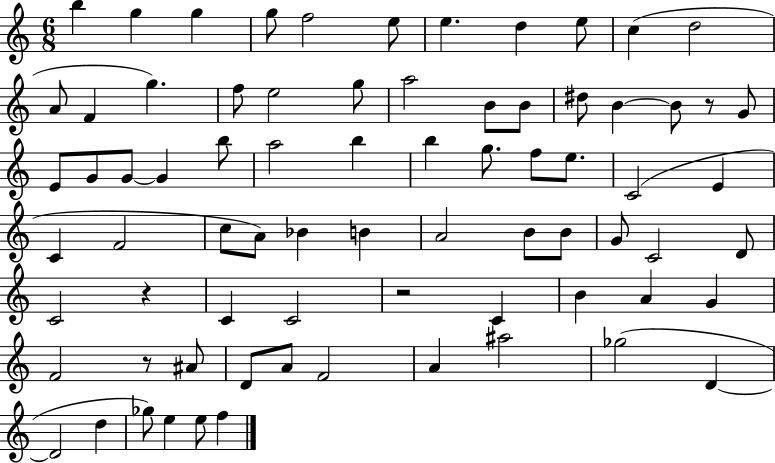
X:1
T:
M:6/8
L:1/8
K:C
b2 g2 g2 | g f4 e | e3 d2 e | (c2 d4 |
A F2 g3) | f e4 g | a4 B B | ^d B2- B z G |
E G G- G2 b | a4 b2 | b2 g3/2 f e3/2 | (C4 E2 |
C2 F4 | c A) _B2 =B2 | A4 B B | G C4 D |
C4 z2 | C2 C4 | z4 C2 | B2 A2 G2 |
F4 z ^A | D A F4 | A2 ^a4 | (_g4 D2- |
D4 d2 | _g) e2 e f2 |]